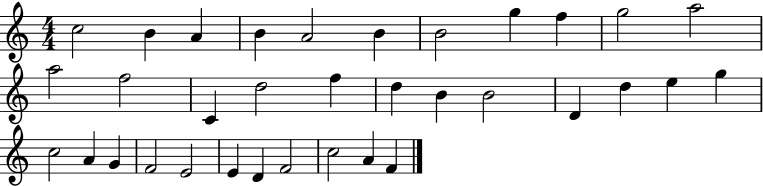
X:1
T:
M:4/4
L:1/8
K:C
c4 B2 A2 | B2 A4 B2 | B4 g2 f2 | g4 a4 |
a4 f4 | C2 d4 f2 | d2 B2 B4 | D2 d2 e2 g2 |
c4 A2 G2 | F4 E4 | E2 D2 F4 | c4 A2 F2 |]